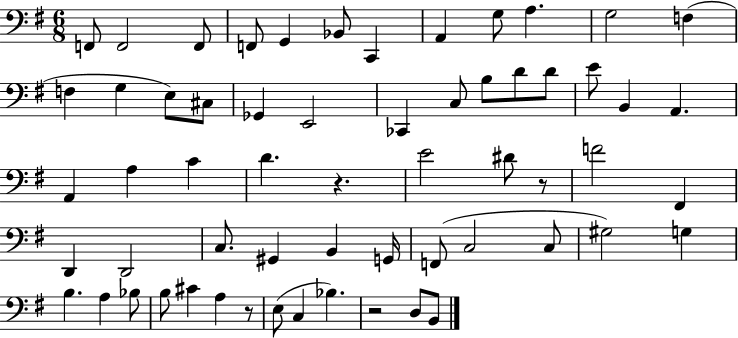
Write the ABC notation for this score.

X:1
T:
M:6/8
L:1/8
K:G clef=bass
=F,, =F,,4 =F,, | =F,, G,,2 _B,, C,,2 | A,,2 G, A,3 | G,4 (=F,2 |
=F,2 G,2 E,) ^C, | _G,,2 E,,4 | _C,,2 =C, B, D D | E B,,2 A,,3 |
A,,2 A,2 C2 | D3 z3 | E4 ^D z | =F4 ^F,,2 |
D,,2 D,,4 | C,3/2 ^G,,2 B,,2 =G,,/2 | (=F,, C,4 C, | ^G,4) =G,2 |
B,3 A,2 _B, | B, ^C2 A,2 z | (E, C,2 _B,3) | z4 D, B,, |]